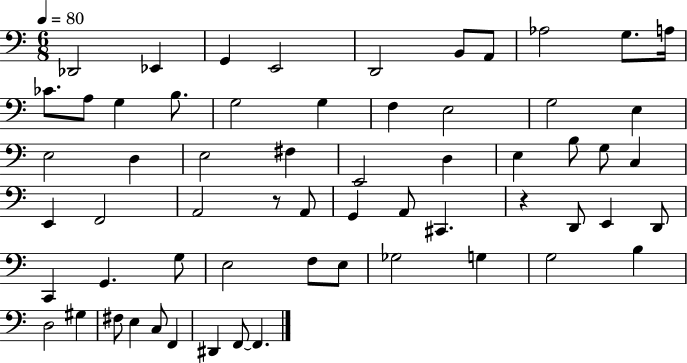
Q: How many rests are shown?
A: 2